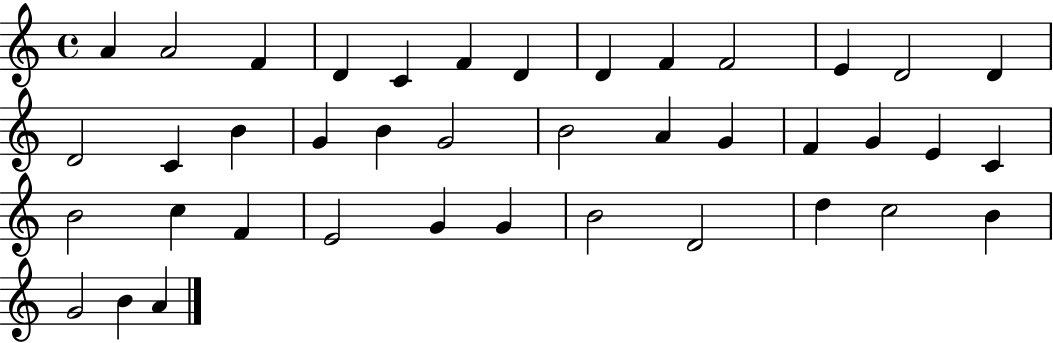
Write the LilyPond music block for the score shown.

{
  \clef treble
  \time 4/4
  \defaultTimeSignature
  \key c \major
  a'4 a'2 f'4 | d'4 c'4 f'4 d'4 | d'4 f'4 f'2 | e'4 d'2 d'4 | \break d'2 c'4 b'4 | g'4 b'4 g'2 | b'2 a'4 g'4 | f'4 g'4 e'4 c'4 | \break b'2 c''4 f'4 | e'2 g'4 g'4 | b'2 d'2 | d''4 c''2 b'4 | \break g'2 b'4 a'4 | \bar "|."
}